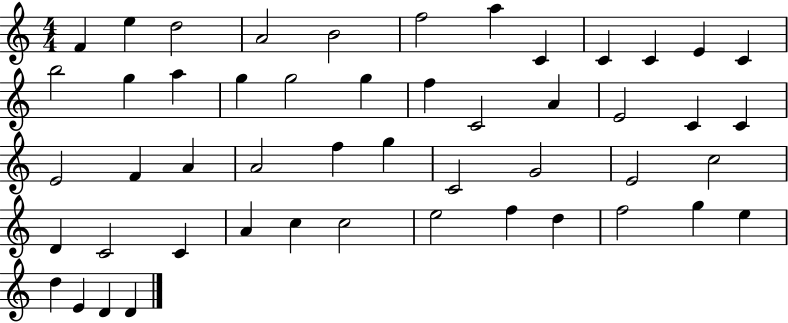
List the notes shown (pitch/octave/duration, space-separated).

F4/q E5/q D5/h A4/h B4/h F5/h A5/q C4/q C4/q C4/q E4/q C4/q B5/h G5/q A5/q G5/q G5/h G5/q F5/q C4/h A4/q E4/h C4/q C4/q E4/h F4/q A4/q A4/h F5/q G5/q C4/h G4/h E4/h C5/h D4/q C4/h C4/q A4/q C5/q C5/h E5/h F5/q D5/q F5/h G5/q E5/q D5/q E4/q D4/q D4/q